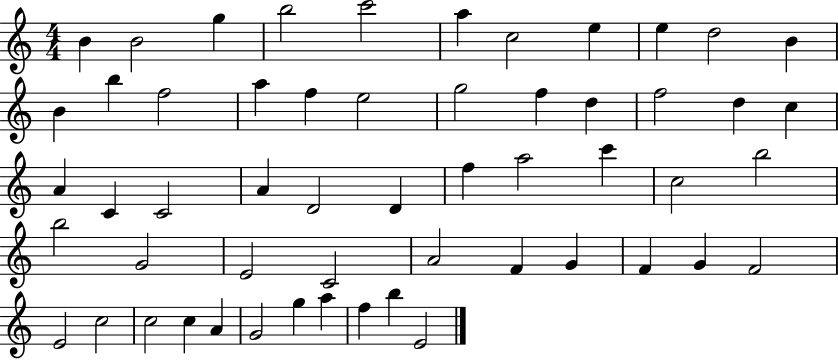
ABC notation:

X:1
T:
M:4/4
L:1/8
K:C
B2 B4 g2 | b4 c'4 | a2 c4 e2 | e2 d4 B2 |
B2 b2 f4 | a2 f2 e4 | g4 f2 d2 | f4 d2 c2 |
A2 C2 C4 | A2 D4 D2 | f2 a4 c'2 | c4 b4 |
b4 G4 | E4 C4 | A4 F2 G2 | F2 G2 F4 |
E4 c4 | c4 c2 A2 | G4 g2 a2 | f2 b2 E4 |]